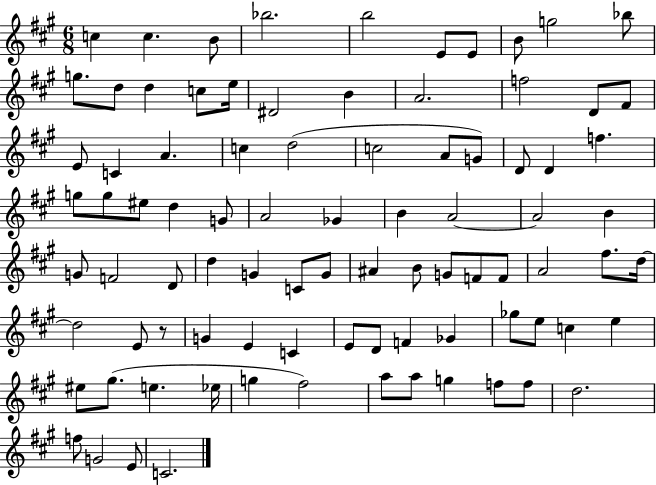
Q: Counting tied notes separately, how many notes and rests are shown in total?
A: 88